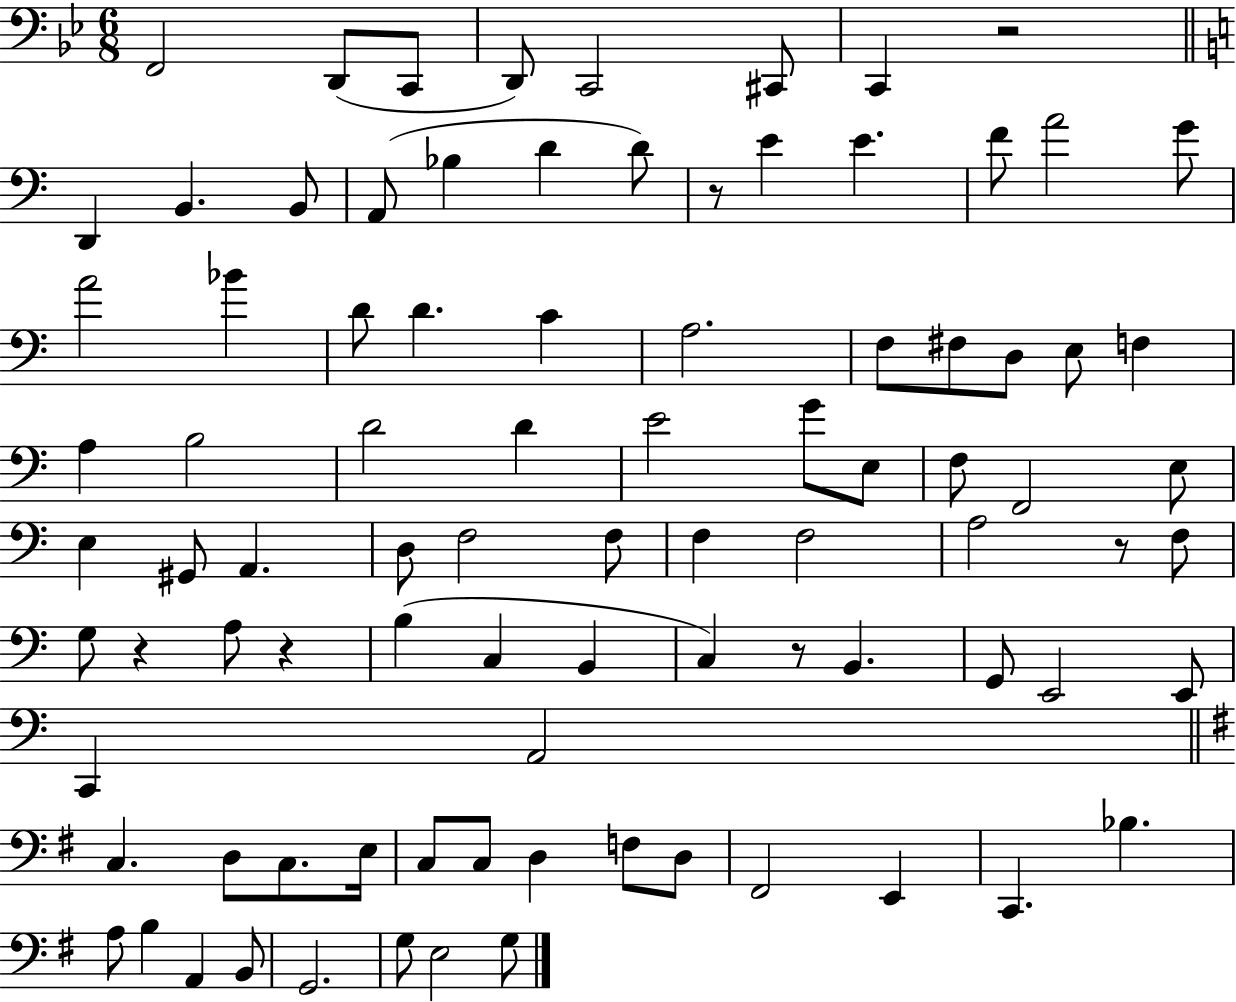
{
  \clef bass
  \numericTimeSignature
  \time 6/8
  \key bes \major
  f,2 d,8( c,8 | d,8) c,2 cis,8 | c,4 r2 | \bar "||" \break \key a \minor d,4 b,4. b,8 | a,8( bes4 d'4 d'8) | r8 e'4 e'4. | f'8 a'2 g'8 | \break a'2 bes'4 | d'8 d'4. c'4 | a2. | f8 fis8 d8 e8 f4 | \break a4 b2 | d'2 d'4 | e'2 g'8 e8 | f8 f,2 e8 | \break e4 gis,8 a,4. | d8 f2 f8 | f4 f2 | a2 r8 f8 | \break g8 r4 a8 r4 | b4( c4 b,4 | c4) r8 b,4. | g,8 e,2 e,8 | \break c,4 a,2 | \bar "||" \break \key g \major c4. d8 c8. e16 | c8 c8 d4 f8 d8 | fis,2 e,4 | c,4. bes4. | \break a8 b4 a,4 b,8 | g,2. | g8 e2 g8 | \bar "|."
}